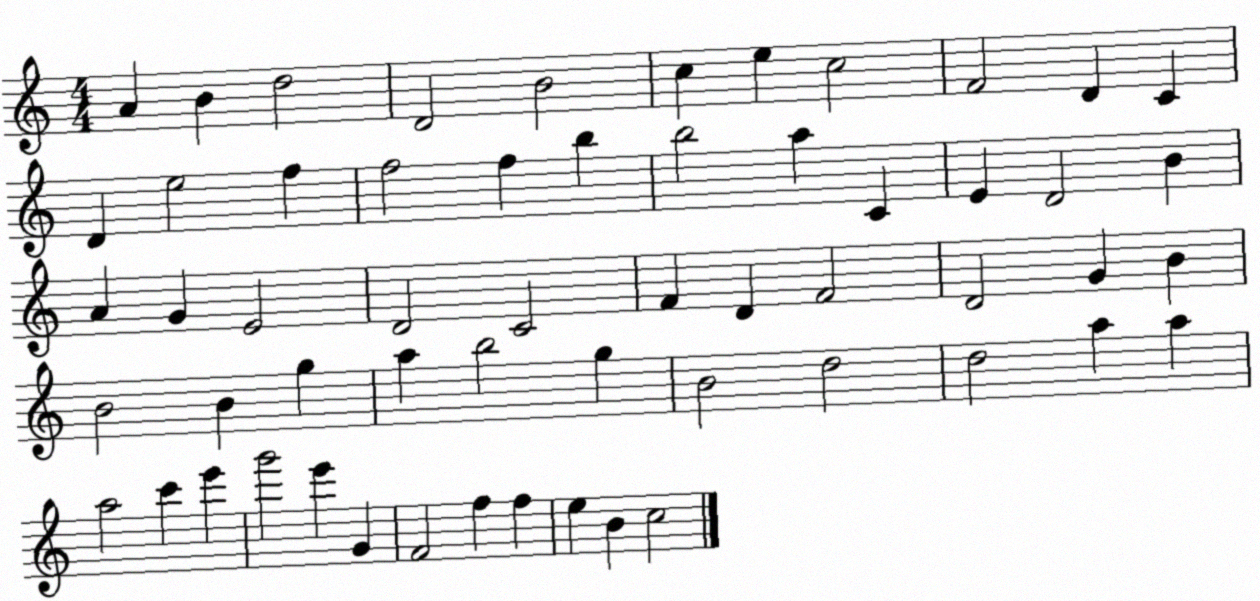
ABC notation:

X:1
T:
M:4/4
L:1/8
K:C
A2 B2 d4 | D4 B4 | c2 e2 c4 | F4 D2 C2 |
D2 e4 f2 | f4 f2 b2 | b4 a2 C2 | E2 D4 B2 |
A2 G2 E4 | D4 C4 | F2 D2 F4 | D4 G2 B2 |
B4 B2 g2 | a2 b4 g2 | B4 d4 | d4 a2 a2 |
a4 c'2 e'2 | g'4 e'2 G2 | F4 f2 f2 | e2 B2 c4 |]